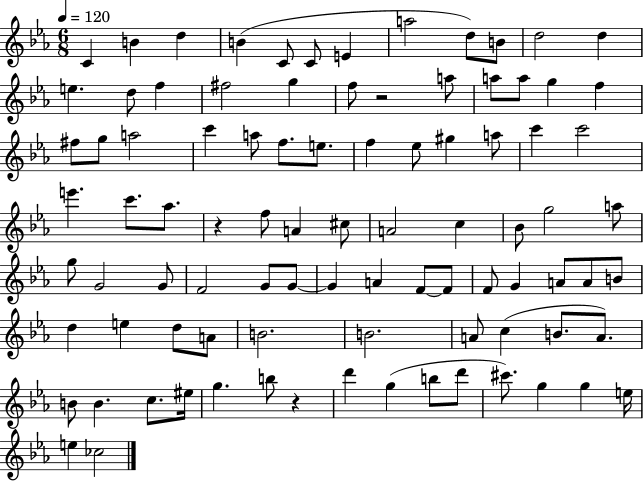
X:1
T:
M:6/8
L:1/8
Q:1/4=120
K:Eb
C2 =B2 d2 | (=B2 C C =E2 | =a4 d) =B | d4 d2 |
=e3 d f2 | ^f4 g2 | f z4 =a | =a =a g2 f2 |
^f g =a4 | c'2 =a f3/2 =e3/2 | f2 e ^g2 =a | c'2 c'4 |
=e'3 c'3/2 a3/2 | z2 f =A2 ^c | =A4 c2 | B g4 =a |
g G4 G | F4 G G- | G2 =A2 F- F | F G2 =A =A =B |
d2 =e2 d =A | =B6 | =B6 | =A (c2 =B3/2 =A3/2) |
=B =B3 c3/2 ^e/2 | g3 =b z2 | d'2 (g2 =b d' | ^c'3/2) g2 g2 =e/2 |
=e2 _c4 |]